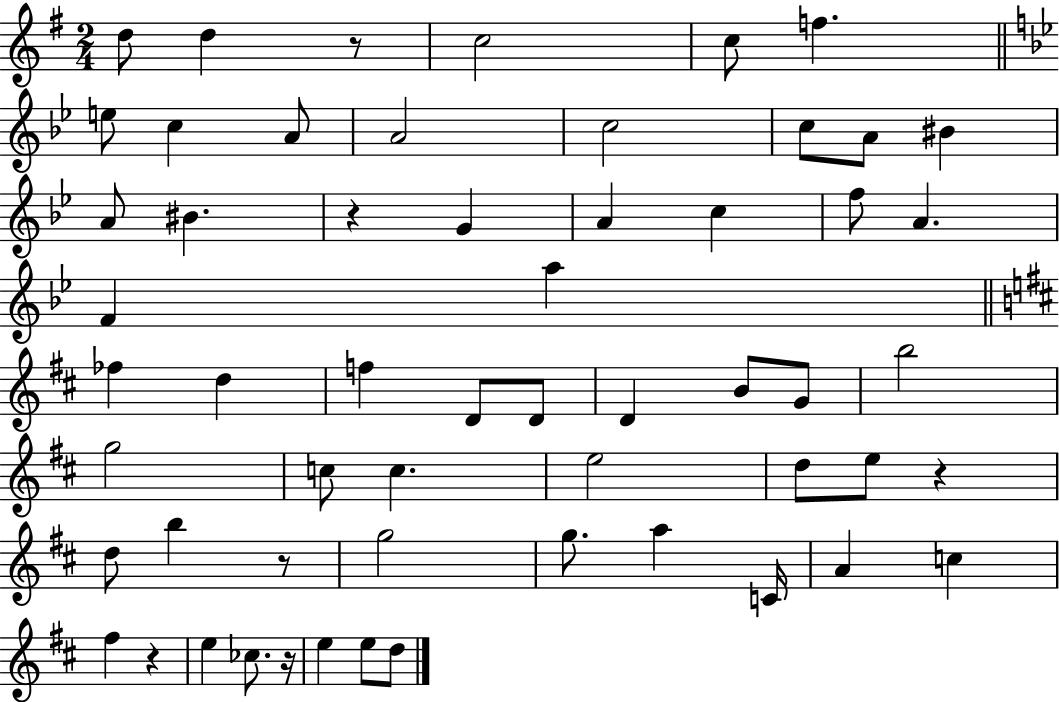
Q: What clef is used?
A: treble